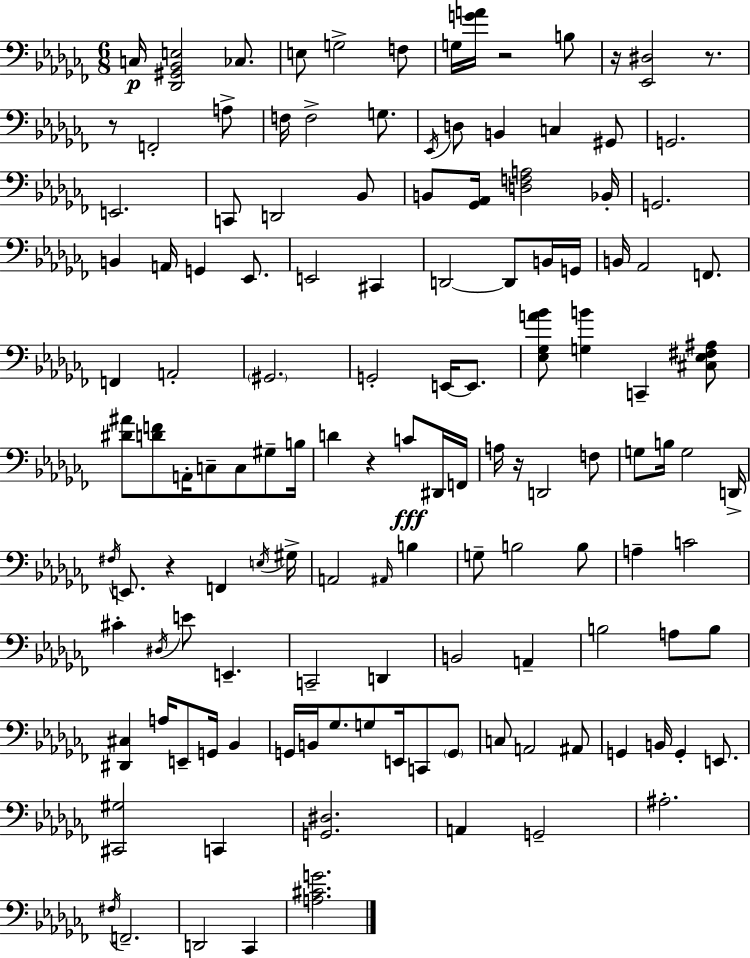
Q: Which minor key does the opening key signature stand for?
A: Ab minor